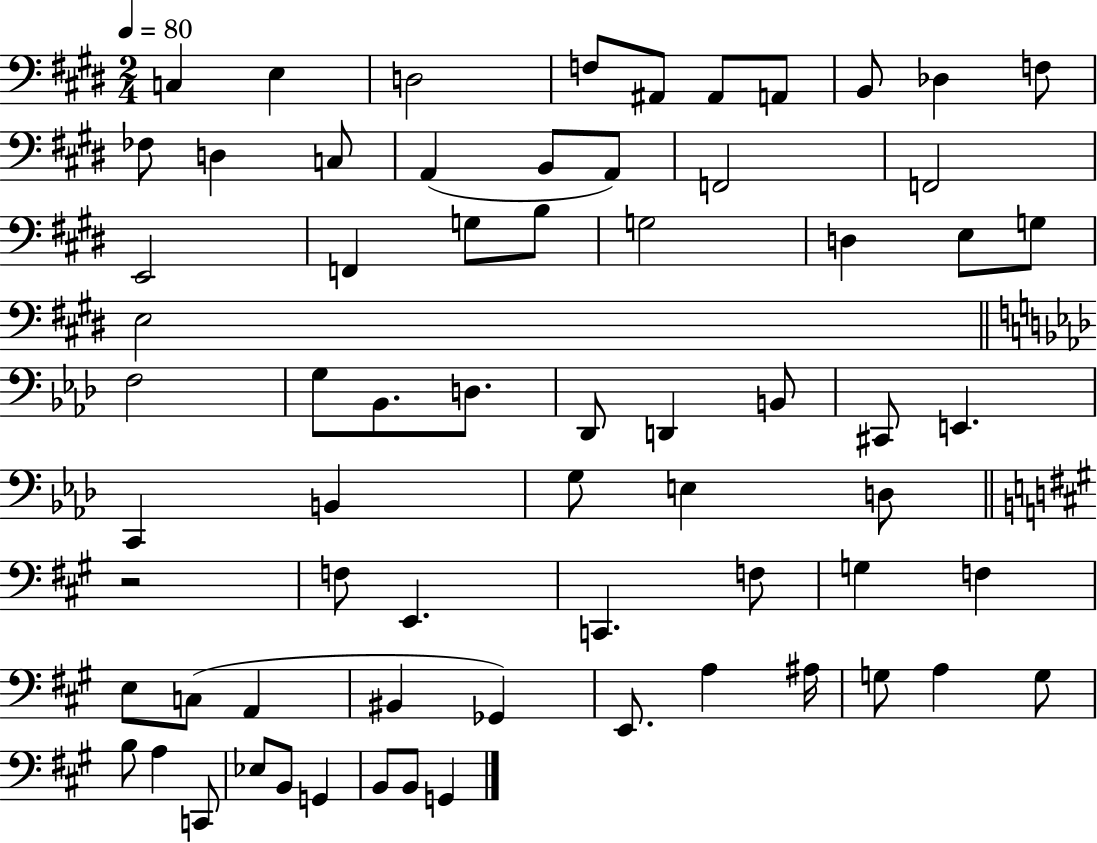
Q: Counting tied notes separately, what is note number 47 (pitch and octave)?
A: F3